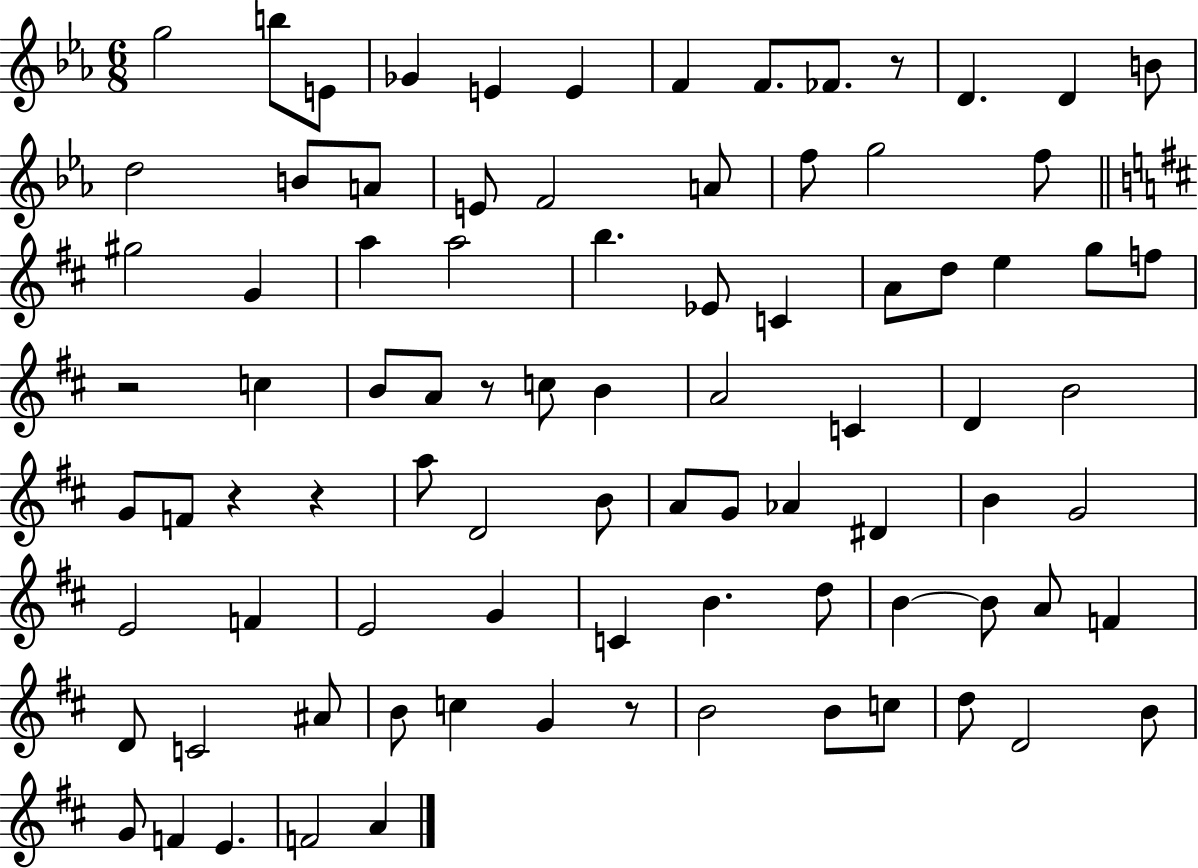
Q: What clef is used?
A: treble